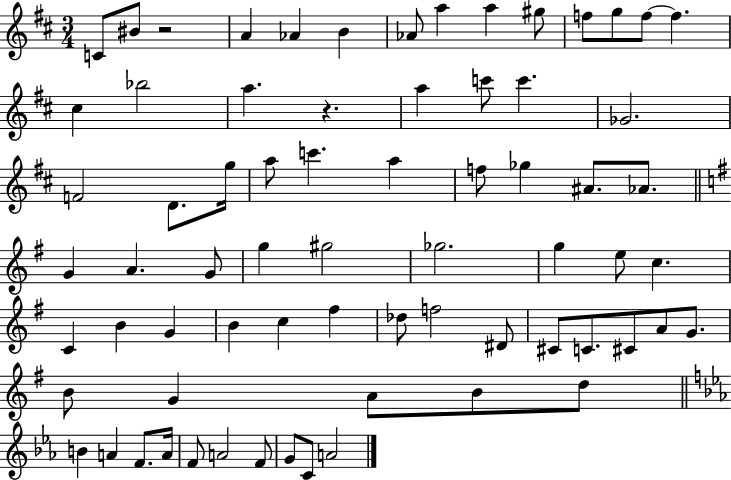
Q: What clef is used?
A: treble